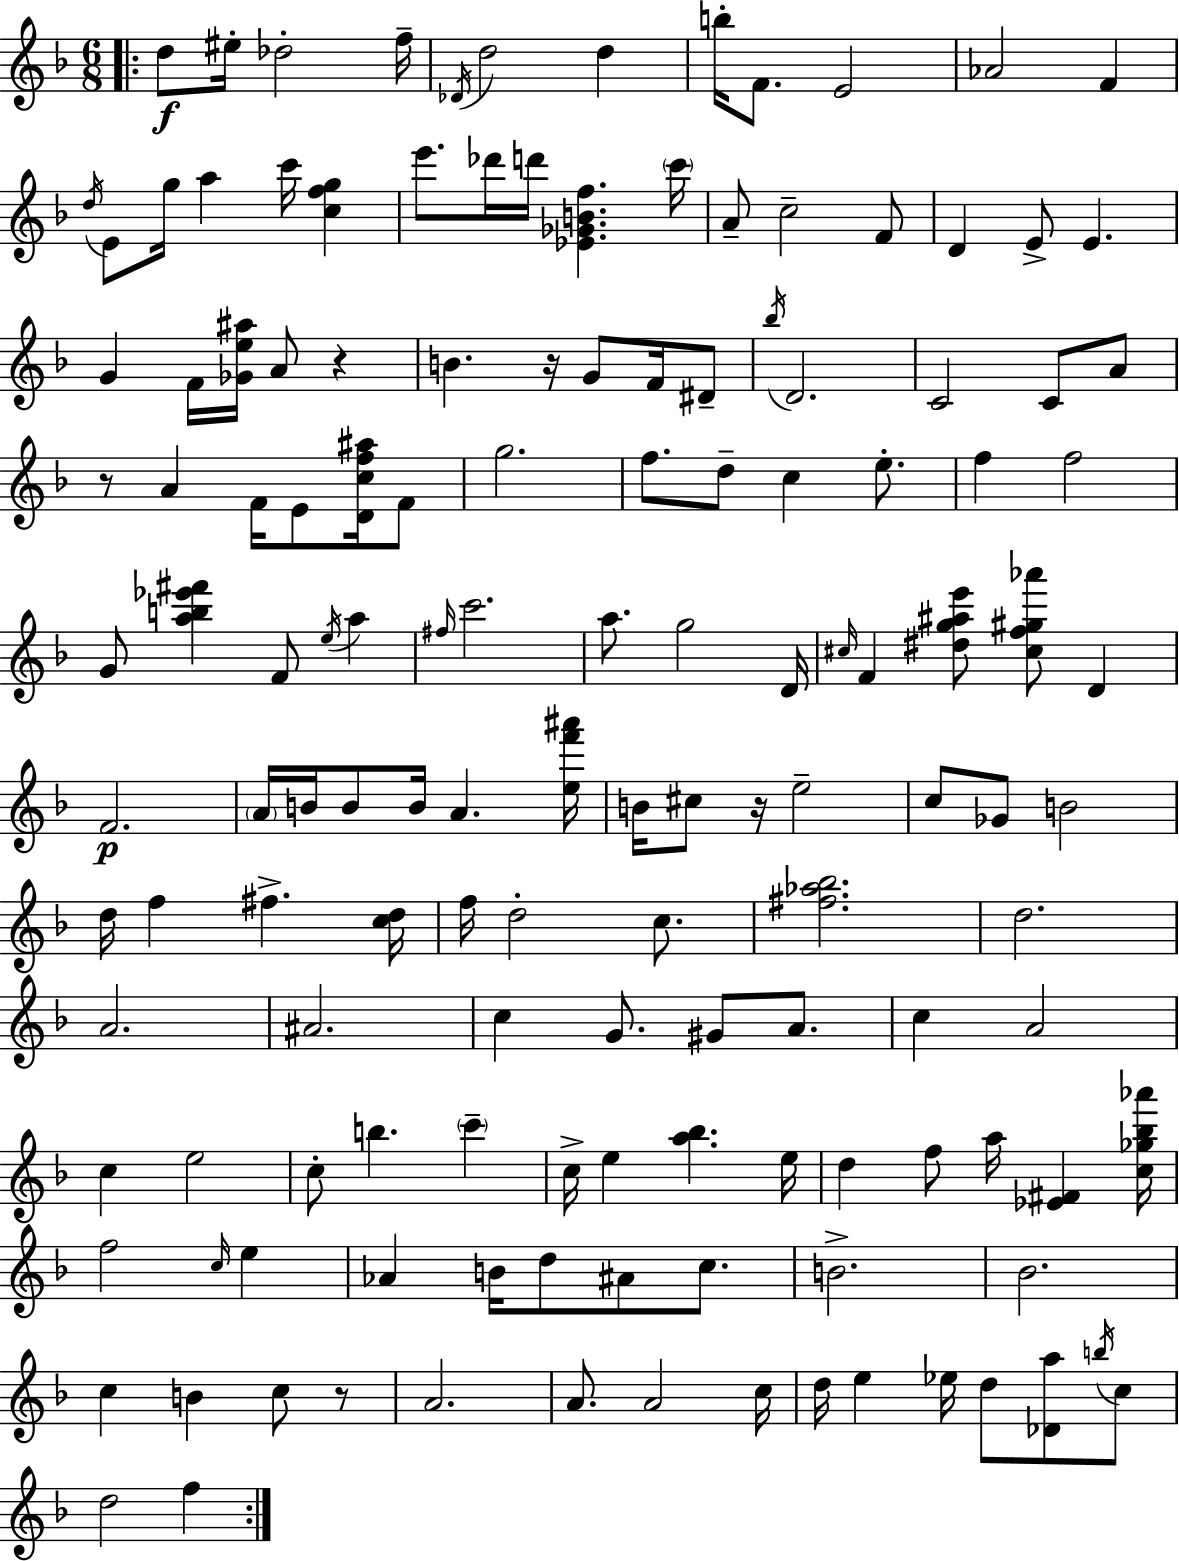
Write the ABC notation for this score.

X:1
T:
M:6/8
L:1/8
K:F
|: !f!d .^e/2 ._d4 !tenuto!f/2 | {/_D/2} =d4 =d2 | .=b/2 F3/2 E4 | _A4 F2 |
{/d/2} E g/2 a2 c'/2 [cfg]2 | e'3/2 _d'/2 =d'/2 [_E_G=Bf]3 c'/2 | !tenuto!A !tenuto!c4 F | D2 !accent!E E3 |
G2 F/2 [_Ge^a]/2 =A z2 | =B3 z/2 G F/2 !tenuto!^D | {/b/2} D6 | C4 C A |
z A2 F/2 E [Dcf^a]/2 F | g6 | f3/2 !tenuto!d c2 .e3/2 | f2 f4 |
G [a=b_e'^f']2 =F {/=e/2} a2 | {^f/2} c'6 | a3/2 g4 D/2 | {^c/2} F2 [^dg^ae'] [^cf^g_a'] =D2 |
!p!F6 | A/2 =B/2 =B =B/2 A3 [ef'^a']/2 | =B/2 ^c z/2 !tenuto!e4 | c _G =B4 |
d/2 f2 !accent!^f3 [cd]/2 | f/2 .d4 c3/2 | [^f_ab]6 | d6 |
A6 | ^A6 | c2 G3/2 ^G A3/2 | c2 A4 |
c2 e4 | .c =b3 !tenuto!c'2 | !accent!c/2 e2 [ab]3 e/2 | d2 f a/2 [_E^F]2 [c_gb_a']/2 |
f4 {c/2} e2 | _A2 =B/2 d ^A c3/2 | !accent!=B6 | B6 |
c2 =B2 c z | A6 | A3/2 A4 c/2 | d/2 e2 _e/2 d [_Da] {/=b/2} c |
d4 f2 :|